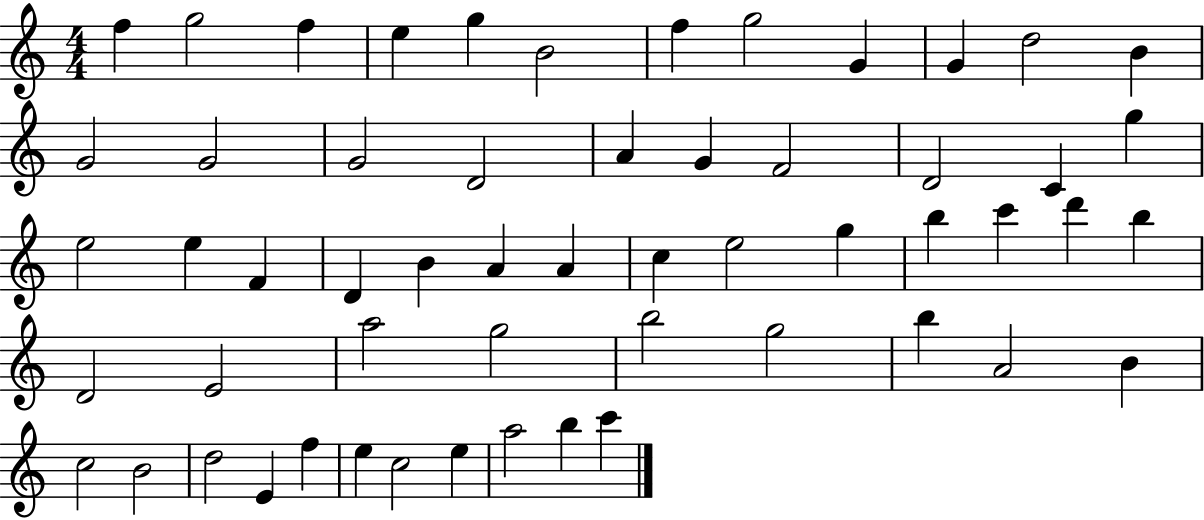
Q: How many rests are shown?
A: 0